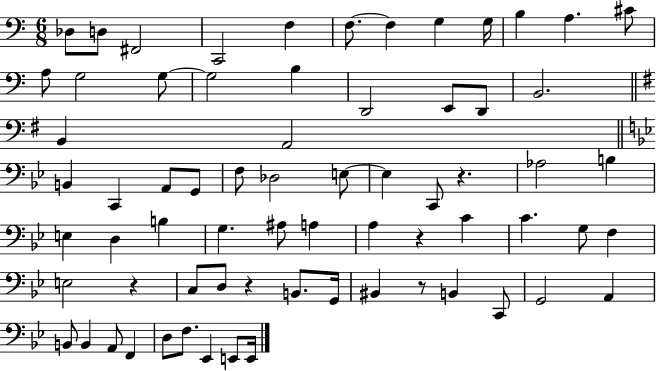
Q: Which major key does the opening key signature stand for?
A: C major